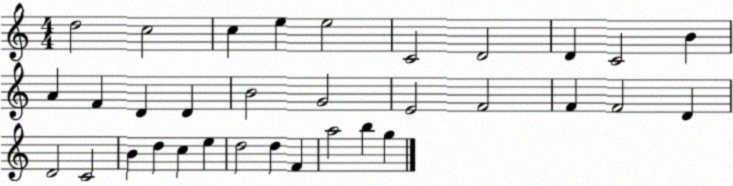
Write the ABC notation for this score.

X:1
T:
M:4/4
L:1/8
K:C
d4 c4 | c2 e2 e4 | C4 D4 | D2 C4 B2 |
A2 F2 D2 D2 | B4 G4 | E4 F4 | F2 F4 D2 |
D4 C4 | B2 d2 c2 e2 | d4 d2 F2 | a4 b2 g2 |]